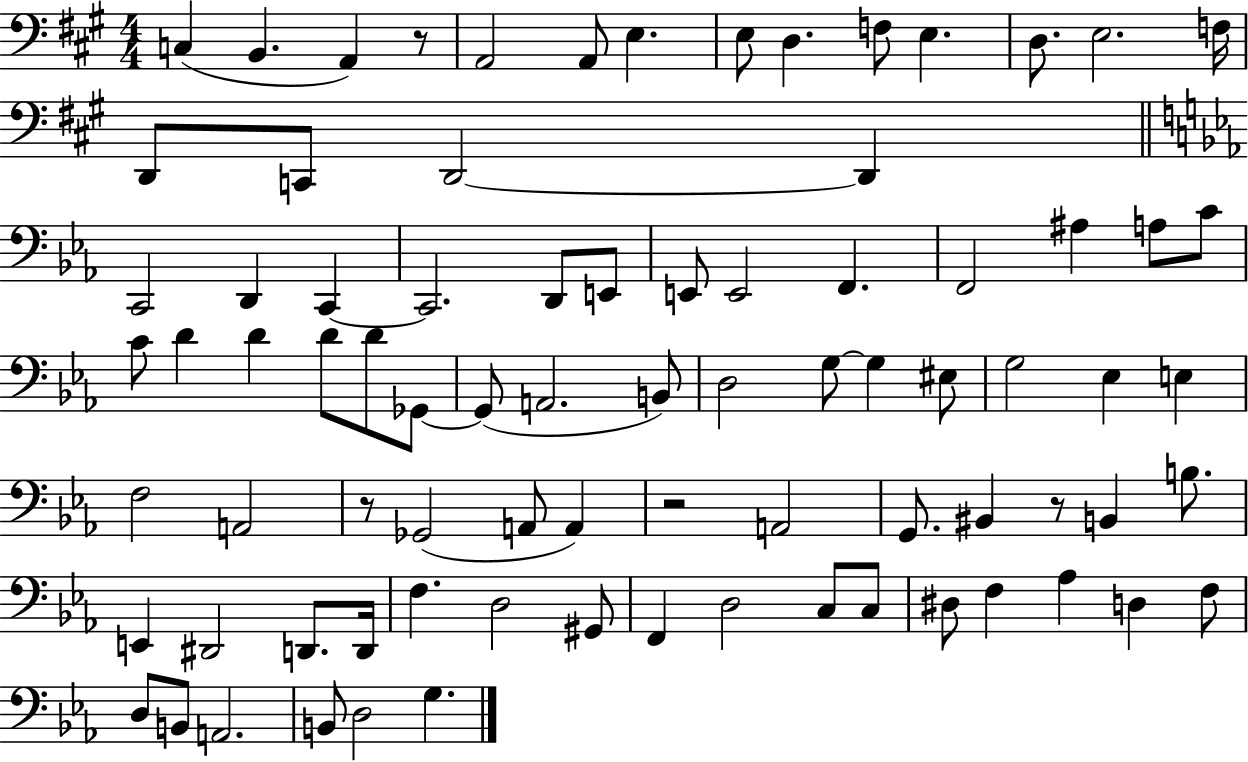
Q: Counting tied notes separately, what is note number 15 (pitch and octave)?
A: C2